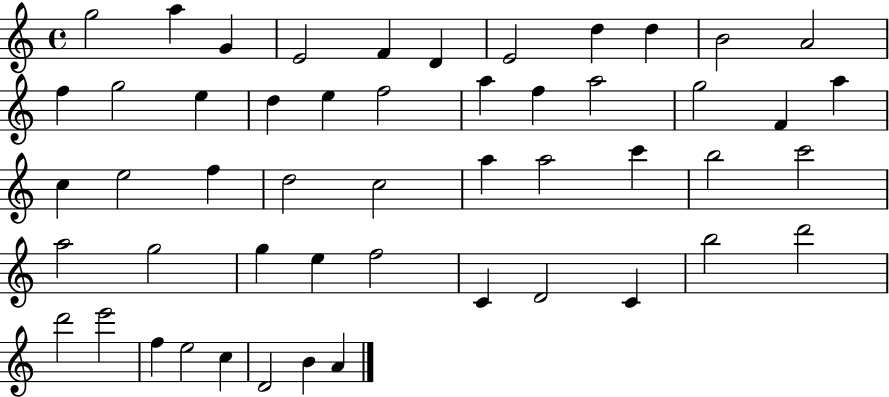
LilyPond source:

{
  \clef treble
  \time 4/4
  \defaultTimeSignature
  \key c \major
  g''2 a''4 g'4 | e'2 f'4 d'4 | e'2 d''4 d''4 | b'2 a'2 | \break f''4 g''2 e''4 | d''4 e''4 f''2 | a''4 f''4 a''2 | g''2 f'4 a''4 | \break c''4 e''2 f''4 | d''2 c''2 | a''4 a''2 c'''4 | b''2 c'''2 | \break a''2 g''2 | g''4 e''4 f''2 | c'4 d'2 c'4 | b''2 d'''2 | \break d'''2 e'''2 | f''4 e''2 c''4 | d'2 b'4 a'4 | \bar "|."
}